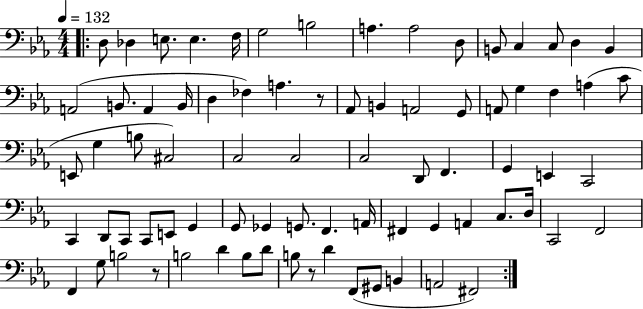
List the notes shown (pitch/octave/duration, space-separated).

D3/e Db3/q E3/e. E3/q. F3/s G3/h B3/h A3/q. A3/h D3/e B2/e C3/q C3/e D3/q B2/q A2/h B2/e. A2/q B2/s D3/q Fb3/q A3/q. R/e Ab2/e B2/q A2/h G2/e A2/e G3/q F3/q A3/q C4/e E2/e G3/q B3/e C#3/h C3/h C3/h C3/h D2/e F2/q. G2/q E2/q C2/h C2/q D2/e C2/e C2/e E2/e G2/q G2/e Gb2/q G2/e. F2/q. A2/s F#2/q G2/q A2/q C3/e. D3/s C2/h F2/h F2/q G3/e B3/h R/e B3/h D4/q B3/e D4/e B3/e R/e D4/q F2/e G#2/e B2/q A2/h F#2/h